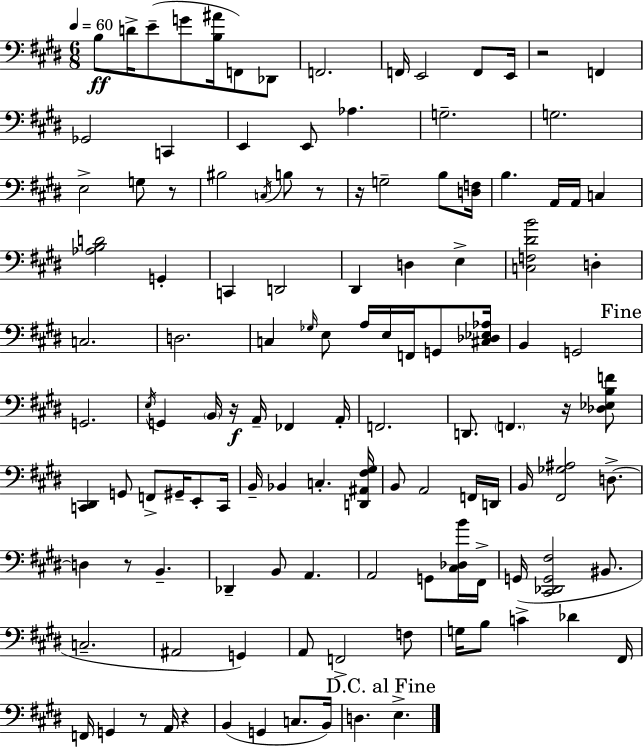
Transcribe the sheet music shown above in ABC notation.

X:1
T:
M:6/8
L:1/8
Q:1/4=60
K:E clef=bass
!ff!B, !accent!=D/2 (!tenuto!E =G [B,^A]/2 =F,,) _D,, | =F,,6 | =F,,/2 E,,4 =F,, E,,/2 | z4 =F,,2 |
_G,,4 =C,,2 | E,,2 E,, _A,3 | !tenuto!=G,6 | =G,6 |
!accent!E,4 =G, z | ^B,4 {/=C,/2} =B, z | z/2 !tenuto!=G,4 B, [=D,=F,]/2 | B,3 A,,/2 A,,/2 =C,2 |
[_A,B,=D]4 .=G,,2 | =C,,2 =D,,4 | D,,2 =D,2 !accent!E,2 | [=C,=F,DB]4 .=D,2 |
=C,6 | =D,6 | =C,2 {_G,/2} E, A,/2 E,/2 =F,,/2 =G,, [^C,_D,_E,_A,]/2 | B,,2 =G,,4 "^Fine"|
=G,,6 | {/E,/2} =G,,2 B,,/2 !f!z/2 !tenuto!A,,/2 _F,,2 .A,,/2 | =F,,6 | =D,,3/2 =F,,3 z/2 [_D,_E,B,=F] |
[=C,,D,,]2 =G,, !accent!=F,, !tenuto!^G,,/2 .E,, =C,,/2 | !tenuto!B,,/2 _B,,2 .=C,3 [=D,,^A,,F,G,]/2 | B,, A,,4 =F,,/2 =D,,/2 | B,,/2 [F,,_G,^A,]4 !accent!=D,3/2- |
=D,2 z !tenuto!B,,3 | !tenuto!_D,,2 B,, A,,3 | A,,4 =G,, [C,_D,B]/2 !accent!F,,/2 | (=G,,/2 [C,,_D,,=G,,F,]4 ^B,,3/2 |
!tenuto!=C,6 | ^A,,4 =G,,2) | A,, !accent!=F,,4 =F, | =G,/2 B, !accent!=C2 _D2 F,,/2 |
=F,,/2 =G,,2 z A,,/2 z2 | (B,,2 =G,,2 =C,3/2 B,,/2) | =D,3 !accent!E,3 "^D.C. al Fine"|]